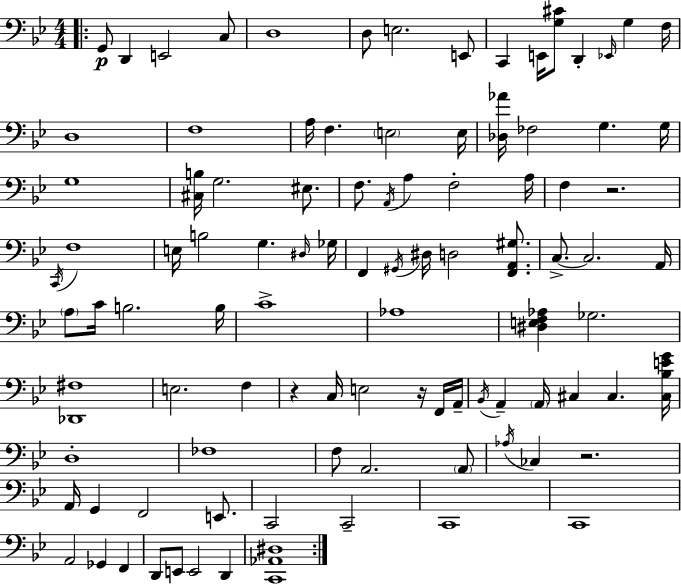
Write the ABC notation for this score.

X:1
T:
M:4/4
L:1/8
K:Gm clef=bass
|: !p!G,, D,,2 =E,,4 C, | D,8 | D, =E,6 =E,, | C,,2 =E,,/2 [G,^C] .D,,2 {_E,,/2} G,2 F,/2 |
D,8 | F,8 | A,/2 F,3 =E,4 =E,/2 | [_D,_A]/2 _F,4 G,3 G,/2 |
G,8 | [^C,=B,]/2 G,6 ^E,3/2 | F,3/2 {/A,,/2} A,2 .F,4 A,/2 | F,2 z6 |
{/C,,/2} F,8 | =E,/2 =B,4 G,3 {^D,/2} _G,/2 | F,,2 {/^G,,/2} ^D,/2 =D,4 [F,,A,,^G,]3/2 | !accent!C,3/2- C,6 A,,/2 |
A, C/2 =B,6 =B,/2 | !accent!C8 | _A,8 | [^D,=E,F,_A,]2 _G,6 |
[_D,,^F,]8 | =E,6 F,2 | z2 C,/2 =E,4 z/2 F,,/2 !tenuto!A,,/2 | {/B,,/2} !tenuto!A,,2 A,,/2 ^C,2 ^C,3 [^C,B,=EG]/2 |
.D,8 | _F,8 | F, A,,6 A,, | {/_A,/2} _C,2 z6 |
A,,/2 G,,2 F,,4 =E,,3/2 | C,,4 !tenuto!C,,4 | C,,8 | C,,8 |
A,,4 _G,,2 F,,2 | D,, =E,, =E,,4 D,,2 | [C,,_A,,^D,]8 :|